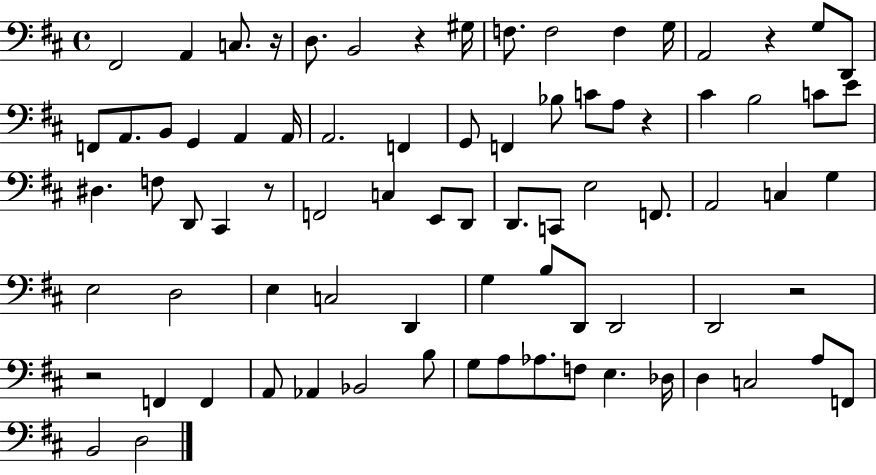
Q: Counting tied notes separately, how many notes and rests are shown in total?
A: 80